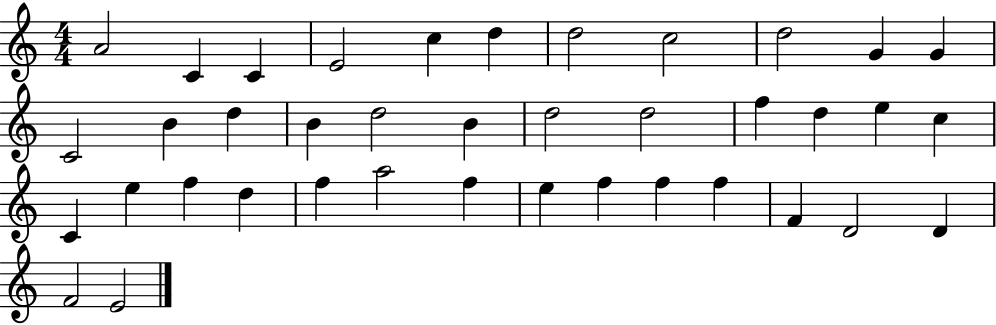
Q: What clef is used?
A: treble